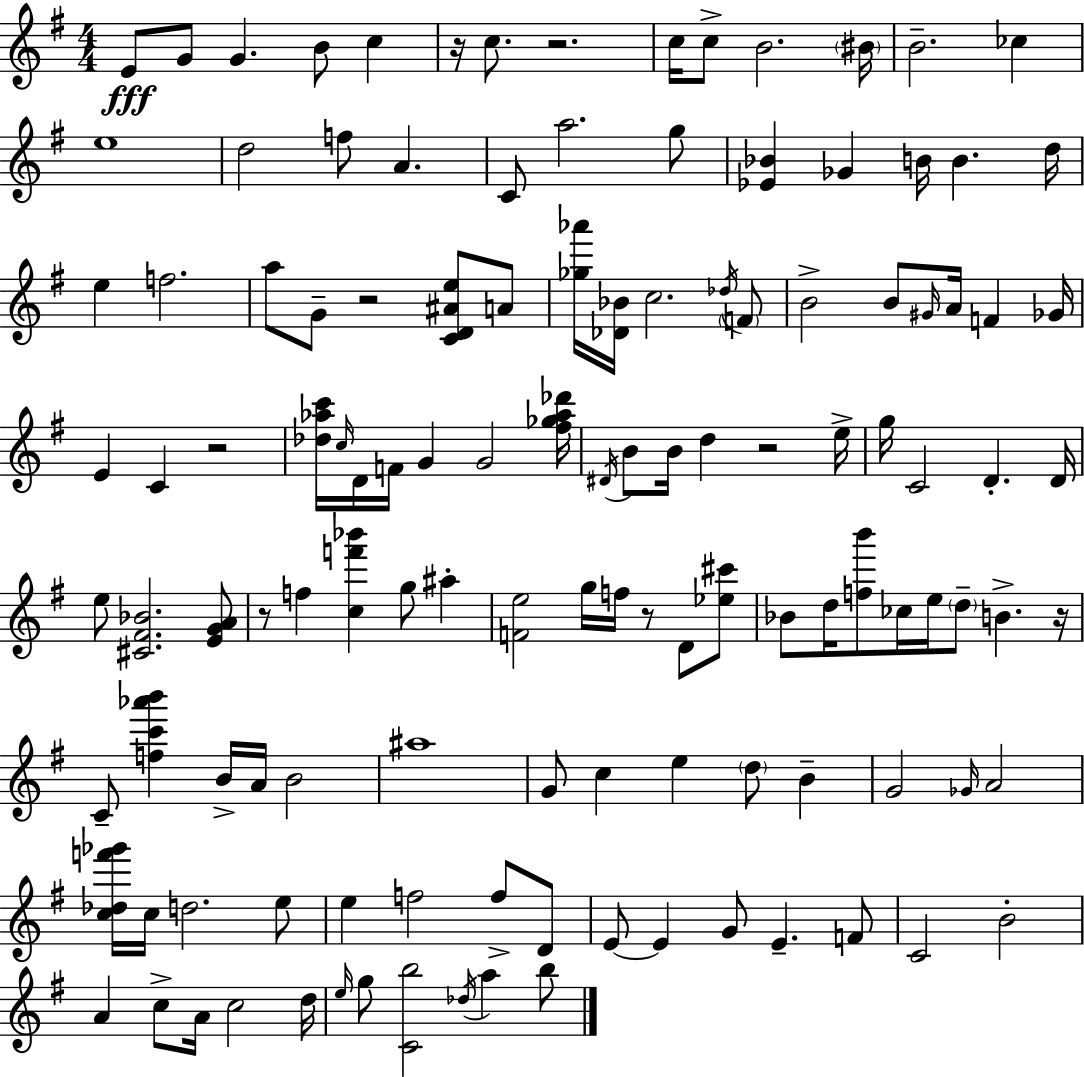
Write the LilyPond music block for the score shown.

{
  \clef treble
  \numericTimeSignature
  \time 4/4
  \key e \minor
  e'8\fff g'8 g'4. b'8 c''4 | r16 c''8. r2. | c''16 c''8-> b'2. \parenthesize bis'16 | b'2.-- ces''4 | \break e''1 | d''2 f''8 a'4. | c'8 a''2. g''8 | <ees' bes'>4 ges'4 b'16 b'4. d''16 | \break e''4 f''2. | a''8 g'8-- r2 <c' d' ais' e''>8 a'8 | <ges'' aes'''>16 <des' bes'>16 c''2. \acciaccatura { des''16 } \parenthesize f'8 | b'2-> b'8 \grace { gis'16 } a'16 f'4 ges'16 | \break e'4 c'4 r2 | <des'' aes'' c'''>16 \grace { c''16 } d'16 f'16 g'4 g'2 <fis'' ges'' aes'' des'''>16 | \acciaccatura { dis'16 } b'8 b'16 d''4 r2 e''16-> | g''16 c'2 d'4.-. d'16 | \break e''8 <cis' fis' bes'>2. <e' g' a'>8 | r8 f''4 <c'' f''' bes'''>4 g''8 ais''4-. | <f' e''>2 g''16 f''16 r8 d'8 <ees'' cis'''>8 | bes'8 d''16 <f'' b'''>8 ces''16 e''16 \parenthesize d''8-- b'4.-> r16 | \break c'8-- <f'' c''' aes''' b'''>4 b'16-> a'16 b'2 | ais''1 | g'8 c''4 e''4 \parenthesize d''8 b'4-- | g'2 \grace { ges'16 } a'2 | \break <c'' des'' f''' ges'''>16 c''16 d''2. e''8 | e''4 f''2 f''8-> d'8 | e'8~ e'4 g'8 e'4.-- f'8 | c'2 b'2-. | \break a'4 c''8-> a'16 c''2 d''16 | \grace { e''16 } g''8 <c' b''>2 \acciaccatura { des''16 } a''4 b''8 | \bar "|."
}